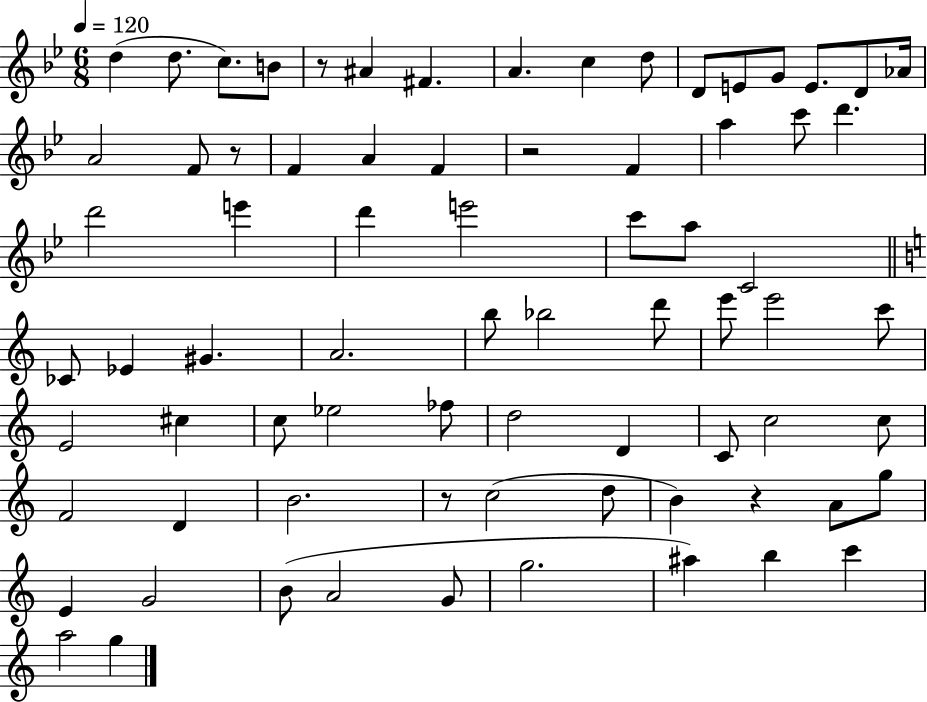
{
  \clef treble
  \numericTimeSignature
  \time 6/8
  \key bes \major
  \tempo 4 = 120
  d''4( d''8. c''8.) b'8 | r8 ais'4 fis'4. | a'4. c''4 d''8 | d'8 e'8 g'8 e'8. d'8 aes'16 | \break a'2 f'8 r8 | f'4 a'4 f'4 | r2 f'4 | a''4 c'''8 d'''4. | \break d'''2 e'''4 | d'''4 e'''2 | c'''8 a''8 c'2 | \bar "||" \break \key a \minor ces'8 ees'4 gis'4. | a'2. | b''8 bes''2 d'''8 | e'''8 e'''2 c'''8 | \break e'2 cis''4 | c''8 ees''2 fes''8 | d''2 d'4 | c'8 c''2 c''8 | \break f'2 d'4 | b'2. | r8 c''2( d''8 | b'4) r4 a'8 g''8 | \break e'4 g'2 | b'8( a'2 g'8 | g''2. | ais''4) b''4 c'''4 | \break a''2 g''4 | \bar "|."
}